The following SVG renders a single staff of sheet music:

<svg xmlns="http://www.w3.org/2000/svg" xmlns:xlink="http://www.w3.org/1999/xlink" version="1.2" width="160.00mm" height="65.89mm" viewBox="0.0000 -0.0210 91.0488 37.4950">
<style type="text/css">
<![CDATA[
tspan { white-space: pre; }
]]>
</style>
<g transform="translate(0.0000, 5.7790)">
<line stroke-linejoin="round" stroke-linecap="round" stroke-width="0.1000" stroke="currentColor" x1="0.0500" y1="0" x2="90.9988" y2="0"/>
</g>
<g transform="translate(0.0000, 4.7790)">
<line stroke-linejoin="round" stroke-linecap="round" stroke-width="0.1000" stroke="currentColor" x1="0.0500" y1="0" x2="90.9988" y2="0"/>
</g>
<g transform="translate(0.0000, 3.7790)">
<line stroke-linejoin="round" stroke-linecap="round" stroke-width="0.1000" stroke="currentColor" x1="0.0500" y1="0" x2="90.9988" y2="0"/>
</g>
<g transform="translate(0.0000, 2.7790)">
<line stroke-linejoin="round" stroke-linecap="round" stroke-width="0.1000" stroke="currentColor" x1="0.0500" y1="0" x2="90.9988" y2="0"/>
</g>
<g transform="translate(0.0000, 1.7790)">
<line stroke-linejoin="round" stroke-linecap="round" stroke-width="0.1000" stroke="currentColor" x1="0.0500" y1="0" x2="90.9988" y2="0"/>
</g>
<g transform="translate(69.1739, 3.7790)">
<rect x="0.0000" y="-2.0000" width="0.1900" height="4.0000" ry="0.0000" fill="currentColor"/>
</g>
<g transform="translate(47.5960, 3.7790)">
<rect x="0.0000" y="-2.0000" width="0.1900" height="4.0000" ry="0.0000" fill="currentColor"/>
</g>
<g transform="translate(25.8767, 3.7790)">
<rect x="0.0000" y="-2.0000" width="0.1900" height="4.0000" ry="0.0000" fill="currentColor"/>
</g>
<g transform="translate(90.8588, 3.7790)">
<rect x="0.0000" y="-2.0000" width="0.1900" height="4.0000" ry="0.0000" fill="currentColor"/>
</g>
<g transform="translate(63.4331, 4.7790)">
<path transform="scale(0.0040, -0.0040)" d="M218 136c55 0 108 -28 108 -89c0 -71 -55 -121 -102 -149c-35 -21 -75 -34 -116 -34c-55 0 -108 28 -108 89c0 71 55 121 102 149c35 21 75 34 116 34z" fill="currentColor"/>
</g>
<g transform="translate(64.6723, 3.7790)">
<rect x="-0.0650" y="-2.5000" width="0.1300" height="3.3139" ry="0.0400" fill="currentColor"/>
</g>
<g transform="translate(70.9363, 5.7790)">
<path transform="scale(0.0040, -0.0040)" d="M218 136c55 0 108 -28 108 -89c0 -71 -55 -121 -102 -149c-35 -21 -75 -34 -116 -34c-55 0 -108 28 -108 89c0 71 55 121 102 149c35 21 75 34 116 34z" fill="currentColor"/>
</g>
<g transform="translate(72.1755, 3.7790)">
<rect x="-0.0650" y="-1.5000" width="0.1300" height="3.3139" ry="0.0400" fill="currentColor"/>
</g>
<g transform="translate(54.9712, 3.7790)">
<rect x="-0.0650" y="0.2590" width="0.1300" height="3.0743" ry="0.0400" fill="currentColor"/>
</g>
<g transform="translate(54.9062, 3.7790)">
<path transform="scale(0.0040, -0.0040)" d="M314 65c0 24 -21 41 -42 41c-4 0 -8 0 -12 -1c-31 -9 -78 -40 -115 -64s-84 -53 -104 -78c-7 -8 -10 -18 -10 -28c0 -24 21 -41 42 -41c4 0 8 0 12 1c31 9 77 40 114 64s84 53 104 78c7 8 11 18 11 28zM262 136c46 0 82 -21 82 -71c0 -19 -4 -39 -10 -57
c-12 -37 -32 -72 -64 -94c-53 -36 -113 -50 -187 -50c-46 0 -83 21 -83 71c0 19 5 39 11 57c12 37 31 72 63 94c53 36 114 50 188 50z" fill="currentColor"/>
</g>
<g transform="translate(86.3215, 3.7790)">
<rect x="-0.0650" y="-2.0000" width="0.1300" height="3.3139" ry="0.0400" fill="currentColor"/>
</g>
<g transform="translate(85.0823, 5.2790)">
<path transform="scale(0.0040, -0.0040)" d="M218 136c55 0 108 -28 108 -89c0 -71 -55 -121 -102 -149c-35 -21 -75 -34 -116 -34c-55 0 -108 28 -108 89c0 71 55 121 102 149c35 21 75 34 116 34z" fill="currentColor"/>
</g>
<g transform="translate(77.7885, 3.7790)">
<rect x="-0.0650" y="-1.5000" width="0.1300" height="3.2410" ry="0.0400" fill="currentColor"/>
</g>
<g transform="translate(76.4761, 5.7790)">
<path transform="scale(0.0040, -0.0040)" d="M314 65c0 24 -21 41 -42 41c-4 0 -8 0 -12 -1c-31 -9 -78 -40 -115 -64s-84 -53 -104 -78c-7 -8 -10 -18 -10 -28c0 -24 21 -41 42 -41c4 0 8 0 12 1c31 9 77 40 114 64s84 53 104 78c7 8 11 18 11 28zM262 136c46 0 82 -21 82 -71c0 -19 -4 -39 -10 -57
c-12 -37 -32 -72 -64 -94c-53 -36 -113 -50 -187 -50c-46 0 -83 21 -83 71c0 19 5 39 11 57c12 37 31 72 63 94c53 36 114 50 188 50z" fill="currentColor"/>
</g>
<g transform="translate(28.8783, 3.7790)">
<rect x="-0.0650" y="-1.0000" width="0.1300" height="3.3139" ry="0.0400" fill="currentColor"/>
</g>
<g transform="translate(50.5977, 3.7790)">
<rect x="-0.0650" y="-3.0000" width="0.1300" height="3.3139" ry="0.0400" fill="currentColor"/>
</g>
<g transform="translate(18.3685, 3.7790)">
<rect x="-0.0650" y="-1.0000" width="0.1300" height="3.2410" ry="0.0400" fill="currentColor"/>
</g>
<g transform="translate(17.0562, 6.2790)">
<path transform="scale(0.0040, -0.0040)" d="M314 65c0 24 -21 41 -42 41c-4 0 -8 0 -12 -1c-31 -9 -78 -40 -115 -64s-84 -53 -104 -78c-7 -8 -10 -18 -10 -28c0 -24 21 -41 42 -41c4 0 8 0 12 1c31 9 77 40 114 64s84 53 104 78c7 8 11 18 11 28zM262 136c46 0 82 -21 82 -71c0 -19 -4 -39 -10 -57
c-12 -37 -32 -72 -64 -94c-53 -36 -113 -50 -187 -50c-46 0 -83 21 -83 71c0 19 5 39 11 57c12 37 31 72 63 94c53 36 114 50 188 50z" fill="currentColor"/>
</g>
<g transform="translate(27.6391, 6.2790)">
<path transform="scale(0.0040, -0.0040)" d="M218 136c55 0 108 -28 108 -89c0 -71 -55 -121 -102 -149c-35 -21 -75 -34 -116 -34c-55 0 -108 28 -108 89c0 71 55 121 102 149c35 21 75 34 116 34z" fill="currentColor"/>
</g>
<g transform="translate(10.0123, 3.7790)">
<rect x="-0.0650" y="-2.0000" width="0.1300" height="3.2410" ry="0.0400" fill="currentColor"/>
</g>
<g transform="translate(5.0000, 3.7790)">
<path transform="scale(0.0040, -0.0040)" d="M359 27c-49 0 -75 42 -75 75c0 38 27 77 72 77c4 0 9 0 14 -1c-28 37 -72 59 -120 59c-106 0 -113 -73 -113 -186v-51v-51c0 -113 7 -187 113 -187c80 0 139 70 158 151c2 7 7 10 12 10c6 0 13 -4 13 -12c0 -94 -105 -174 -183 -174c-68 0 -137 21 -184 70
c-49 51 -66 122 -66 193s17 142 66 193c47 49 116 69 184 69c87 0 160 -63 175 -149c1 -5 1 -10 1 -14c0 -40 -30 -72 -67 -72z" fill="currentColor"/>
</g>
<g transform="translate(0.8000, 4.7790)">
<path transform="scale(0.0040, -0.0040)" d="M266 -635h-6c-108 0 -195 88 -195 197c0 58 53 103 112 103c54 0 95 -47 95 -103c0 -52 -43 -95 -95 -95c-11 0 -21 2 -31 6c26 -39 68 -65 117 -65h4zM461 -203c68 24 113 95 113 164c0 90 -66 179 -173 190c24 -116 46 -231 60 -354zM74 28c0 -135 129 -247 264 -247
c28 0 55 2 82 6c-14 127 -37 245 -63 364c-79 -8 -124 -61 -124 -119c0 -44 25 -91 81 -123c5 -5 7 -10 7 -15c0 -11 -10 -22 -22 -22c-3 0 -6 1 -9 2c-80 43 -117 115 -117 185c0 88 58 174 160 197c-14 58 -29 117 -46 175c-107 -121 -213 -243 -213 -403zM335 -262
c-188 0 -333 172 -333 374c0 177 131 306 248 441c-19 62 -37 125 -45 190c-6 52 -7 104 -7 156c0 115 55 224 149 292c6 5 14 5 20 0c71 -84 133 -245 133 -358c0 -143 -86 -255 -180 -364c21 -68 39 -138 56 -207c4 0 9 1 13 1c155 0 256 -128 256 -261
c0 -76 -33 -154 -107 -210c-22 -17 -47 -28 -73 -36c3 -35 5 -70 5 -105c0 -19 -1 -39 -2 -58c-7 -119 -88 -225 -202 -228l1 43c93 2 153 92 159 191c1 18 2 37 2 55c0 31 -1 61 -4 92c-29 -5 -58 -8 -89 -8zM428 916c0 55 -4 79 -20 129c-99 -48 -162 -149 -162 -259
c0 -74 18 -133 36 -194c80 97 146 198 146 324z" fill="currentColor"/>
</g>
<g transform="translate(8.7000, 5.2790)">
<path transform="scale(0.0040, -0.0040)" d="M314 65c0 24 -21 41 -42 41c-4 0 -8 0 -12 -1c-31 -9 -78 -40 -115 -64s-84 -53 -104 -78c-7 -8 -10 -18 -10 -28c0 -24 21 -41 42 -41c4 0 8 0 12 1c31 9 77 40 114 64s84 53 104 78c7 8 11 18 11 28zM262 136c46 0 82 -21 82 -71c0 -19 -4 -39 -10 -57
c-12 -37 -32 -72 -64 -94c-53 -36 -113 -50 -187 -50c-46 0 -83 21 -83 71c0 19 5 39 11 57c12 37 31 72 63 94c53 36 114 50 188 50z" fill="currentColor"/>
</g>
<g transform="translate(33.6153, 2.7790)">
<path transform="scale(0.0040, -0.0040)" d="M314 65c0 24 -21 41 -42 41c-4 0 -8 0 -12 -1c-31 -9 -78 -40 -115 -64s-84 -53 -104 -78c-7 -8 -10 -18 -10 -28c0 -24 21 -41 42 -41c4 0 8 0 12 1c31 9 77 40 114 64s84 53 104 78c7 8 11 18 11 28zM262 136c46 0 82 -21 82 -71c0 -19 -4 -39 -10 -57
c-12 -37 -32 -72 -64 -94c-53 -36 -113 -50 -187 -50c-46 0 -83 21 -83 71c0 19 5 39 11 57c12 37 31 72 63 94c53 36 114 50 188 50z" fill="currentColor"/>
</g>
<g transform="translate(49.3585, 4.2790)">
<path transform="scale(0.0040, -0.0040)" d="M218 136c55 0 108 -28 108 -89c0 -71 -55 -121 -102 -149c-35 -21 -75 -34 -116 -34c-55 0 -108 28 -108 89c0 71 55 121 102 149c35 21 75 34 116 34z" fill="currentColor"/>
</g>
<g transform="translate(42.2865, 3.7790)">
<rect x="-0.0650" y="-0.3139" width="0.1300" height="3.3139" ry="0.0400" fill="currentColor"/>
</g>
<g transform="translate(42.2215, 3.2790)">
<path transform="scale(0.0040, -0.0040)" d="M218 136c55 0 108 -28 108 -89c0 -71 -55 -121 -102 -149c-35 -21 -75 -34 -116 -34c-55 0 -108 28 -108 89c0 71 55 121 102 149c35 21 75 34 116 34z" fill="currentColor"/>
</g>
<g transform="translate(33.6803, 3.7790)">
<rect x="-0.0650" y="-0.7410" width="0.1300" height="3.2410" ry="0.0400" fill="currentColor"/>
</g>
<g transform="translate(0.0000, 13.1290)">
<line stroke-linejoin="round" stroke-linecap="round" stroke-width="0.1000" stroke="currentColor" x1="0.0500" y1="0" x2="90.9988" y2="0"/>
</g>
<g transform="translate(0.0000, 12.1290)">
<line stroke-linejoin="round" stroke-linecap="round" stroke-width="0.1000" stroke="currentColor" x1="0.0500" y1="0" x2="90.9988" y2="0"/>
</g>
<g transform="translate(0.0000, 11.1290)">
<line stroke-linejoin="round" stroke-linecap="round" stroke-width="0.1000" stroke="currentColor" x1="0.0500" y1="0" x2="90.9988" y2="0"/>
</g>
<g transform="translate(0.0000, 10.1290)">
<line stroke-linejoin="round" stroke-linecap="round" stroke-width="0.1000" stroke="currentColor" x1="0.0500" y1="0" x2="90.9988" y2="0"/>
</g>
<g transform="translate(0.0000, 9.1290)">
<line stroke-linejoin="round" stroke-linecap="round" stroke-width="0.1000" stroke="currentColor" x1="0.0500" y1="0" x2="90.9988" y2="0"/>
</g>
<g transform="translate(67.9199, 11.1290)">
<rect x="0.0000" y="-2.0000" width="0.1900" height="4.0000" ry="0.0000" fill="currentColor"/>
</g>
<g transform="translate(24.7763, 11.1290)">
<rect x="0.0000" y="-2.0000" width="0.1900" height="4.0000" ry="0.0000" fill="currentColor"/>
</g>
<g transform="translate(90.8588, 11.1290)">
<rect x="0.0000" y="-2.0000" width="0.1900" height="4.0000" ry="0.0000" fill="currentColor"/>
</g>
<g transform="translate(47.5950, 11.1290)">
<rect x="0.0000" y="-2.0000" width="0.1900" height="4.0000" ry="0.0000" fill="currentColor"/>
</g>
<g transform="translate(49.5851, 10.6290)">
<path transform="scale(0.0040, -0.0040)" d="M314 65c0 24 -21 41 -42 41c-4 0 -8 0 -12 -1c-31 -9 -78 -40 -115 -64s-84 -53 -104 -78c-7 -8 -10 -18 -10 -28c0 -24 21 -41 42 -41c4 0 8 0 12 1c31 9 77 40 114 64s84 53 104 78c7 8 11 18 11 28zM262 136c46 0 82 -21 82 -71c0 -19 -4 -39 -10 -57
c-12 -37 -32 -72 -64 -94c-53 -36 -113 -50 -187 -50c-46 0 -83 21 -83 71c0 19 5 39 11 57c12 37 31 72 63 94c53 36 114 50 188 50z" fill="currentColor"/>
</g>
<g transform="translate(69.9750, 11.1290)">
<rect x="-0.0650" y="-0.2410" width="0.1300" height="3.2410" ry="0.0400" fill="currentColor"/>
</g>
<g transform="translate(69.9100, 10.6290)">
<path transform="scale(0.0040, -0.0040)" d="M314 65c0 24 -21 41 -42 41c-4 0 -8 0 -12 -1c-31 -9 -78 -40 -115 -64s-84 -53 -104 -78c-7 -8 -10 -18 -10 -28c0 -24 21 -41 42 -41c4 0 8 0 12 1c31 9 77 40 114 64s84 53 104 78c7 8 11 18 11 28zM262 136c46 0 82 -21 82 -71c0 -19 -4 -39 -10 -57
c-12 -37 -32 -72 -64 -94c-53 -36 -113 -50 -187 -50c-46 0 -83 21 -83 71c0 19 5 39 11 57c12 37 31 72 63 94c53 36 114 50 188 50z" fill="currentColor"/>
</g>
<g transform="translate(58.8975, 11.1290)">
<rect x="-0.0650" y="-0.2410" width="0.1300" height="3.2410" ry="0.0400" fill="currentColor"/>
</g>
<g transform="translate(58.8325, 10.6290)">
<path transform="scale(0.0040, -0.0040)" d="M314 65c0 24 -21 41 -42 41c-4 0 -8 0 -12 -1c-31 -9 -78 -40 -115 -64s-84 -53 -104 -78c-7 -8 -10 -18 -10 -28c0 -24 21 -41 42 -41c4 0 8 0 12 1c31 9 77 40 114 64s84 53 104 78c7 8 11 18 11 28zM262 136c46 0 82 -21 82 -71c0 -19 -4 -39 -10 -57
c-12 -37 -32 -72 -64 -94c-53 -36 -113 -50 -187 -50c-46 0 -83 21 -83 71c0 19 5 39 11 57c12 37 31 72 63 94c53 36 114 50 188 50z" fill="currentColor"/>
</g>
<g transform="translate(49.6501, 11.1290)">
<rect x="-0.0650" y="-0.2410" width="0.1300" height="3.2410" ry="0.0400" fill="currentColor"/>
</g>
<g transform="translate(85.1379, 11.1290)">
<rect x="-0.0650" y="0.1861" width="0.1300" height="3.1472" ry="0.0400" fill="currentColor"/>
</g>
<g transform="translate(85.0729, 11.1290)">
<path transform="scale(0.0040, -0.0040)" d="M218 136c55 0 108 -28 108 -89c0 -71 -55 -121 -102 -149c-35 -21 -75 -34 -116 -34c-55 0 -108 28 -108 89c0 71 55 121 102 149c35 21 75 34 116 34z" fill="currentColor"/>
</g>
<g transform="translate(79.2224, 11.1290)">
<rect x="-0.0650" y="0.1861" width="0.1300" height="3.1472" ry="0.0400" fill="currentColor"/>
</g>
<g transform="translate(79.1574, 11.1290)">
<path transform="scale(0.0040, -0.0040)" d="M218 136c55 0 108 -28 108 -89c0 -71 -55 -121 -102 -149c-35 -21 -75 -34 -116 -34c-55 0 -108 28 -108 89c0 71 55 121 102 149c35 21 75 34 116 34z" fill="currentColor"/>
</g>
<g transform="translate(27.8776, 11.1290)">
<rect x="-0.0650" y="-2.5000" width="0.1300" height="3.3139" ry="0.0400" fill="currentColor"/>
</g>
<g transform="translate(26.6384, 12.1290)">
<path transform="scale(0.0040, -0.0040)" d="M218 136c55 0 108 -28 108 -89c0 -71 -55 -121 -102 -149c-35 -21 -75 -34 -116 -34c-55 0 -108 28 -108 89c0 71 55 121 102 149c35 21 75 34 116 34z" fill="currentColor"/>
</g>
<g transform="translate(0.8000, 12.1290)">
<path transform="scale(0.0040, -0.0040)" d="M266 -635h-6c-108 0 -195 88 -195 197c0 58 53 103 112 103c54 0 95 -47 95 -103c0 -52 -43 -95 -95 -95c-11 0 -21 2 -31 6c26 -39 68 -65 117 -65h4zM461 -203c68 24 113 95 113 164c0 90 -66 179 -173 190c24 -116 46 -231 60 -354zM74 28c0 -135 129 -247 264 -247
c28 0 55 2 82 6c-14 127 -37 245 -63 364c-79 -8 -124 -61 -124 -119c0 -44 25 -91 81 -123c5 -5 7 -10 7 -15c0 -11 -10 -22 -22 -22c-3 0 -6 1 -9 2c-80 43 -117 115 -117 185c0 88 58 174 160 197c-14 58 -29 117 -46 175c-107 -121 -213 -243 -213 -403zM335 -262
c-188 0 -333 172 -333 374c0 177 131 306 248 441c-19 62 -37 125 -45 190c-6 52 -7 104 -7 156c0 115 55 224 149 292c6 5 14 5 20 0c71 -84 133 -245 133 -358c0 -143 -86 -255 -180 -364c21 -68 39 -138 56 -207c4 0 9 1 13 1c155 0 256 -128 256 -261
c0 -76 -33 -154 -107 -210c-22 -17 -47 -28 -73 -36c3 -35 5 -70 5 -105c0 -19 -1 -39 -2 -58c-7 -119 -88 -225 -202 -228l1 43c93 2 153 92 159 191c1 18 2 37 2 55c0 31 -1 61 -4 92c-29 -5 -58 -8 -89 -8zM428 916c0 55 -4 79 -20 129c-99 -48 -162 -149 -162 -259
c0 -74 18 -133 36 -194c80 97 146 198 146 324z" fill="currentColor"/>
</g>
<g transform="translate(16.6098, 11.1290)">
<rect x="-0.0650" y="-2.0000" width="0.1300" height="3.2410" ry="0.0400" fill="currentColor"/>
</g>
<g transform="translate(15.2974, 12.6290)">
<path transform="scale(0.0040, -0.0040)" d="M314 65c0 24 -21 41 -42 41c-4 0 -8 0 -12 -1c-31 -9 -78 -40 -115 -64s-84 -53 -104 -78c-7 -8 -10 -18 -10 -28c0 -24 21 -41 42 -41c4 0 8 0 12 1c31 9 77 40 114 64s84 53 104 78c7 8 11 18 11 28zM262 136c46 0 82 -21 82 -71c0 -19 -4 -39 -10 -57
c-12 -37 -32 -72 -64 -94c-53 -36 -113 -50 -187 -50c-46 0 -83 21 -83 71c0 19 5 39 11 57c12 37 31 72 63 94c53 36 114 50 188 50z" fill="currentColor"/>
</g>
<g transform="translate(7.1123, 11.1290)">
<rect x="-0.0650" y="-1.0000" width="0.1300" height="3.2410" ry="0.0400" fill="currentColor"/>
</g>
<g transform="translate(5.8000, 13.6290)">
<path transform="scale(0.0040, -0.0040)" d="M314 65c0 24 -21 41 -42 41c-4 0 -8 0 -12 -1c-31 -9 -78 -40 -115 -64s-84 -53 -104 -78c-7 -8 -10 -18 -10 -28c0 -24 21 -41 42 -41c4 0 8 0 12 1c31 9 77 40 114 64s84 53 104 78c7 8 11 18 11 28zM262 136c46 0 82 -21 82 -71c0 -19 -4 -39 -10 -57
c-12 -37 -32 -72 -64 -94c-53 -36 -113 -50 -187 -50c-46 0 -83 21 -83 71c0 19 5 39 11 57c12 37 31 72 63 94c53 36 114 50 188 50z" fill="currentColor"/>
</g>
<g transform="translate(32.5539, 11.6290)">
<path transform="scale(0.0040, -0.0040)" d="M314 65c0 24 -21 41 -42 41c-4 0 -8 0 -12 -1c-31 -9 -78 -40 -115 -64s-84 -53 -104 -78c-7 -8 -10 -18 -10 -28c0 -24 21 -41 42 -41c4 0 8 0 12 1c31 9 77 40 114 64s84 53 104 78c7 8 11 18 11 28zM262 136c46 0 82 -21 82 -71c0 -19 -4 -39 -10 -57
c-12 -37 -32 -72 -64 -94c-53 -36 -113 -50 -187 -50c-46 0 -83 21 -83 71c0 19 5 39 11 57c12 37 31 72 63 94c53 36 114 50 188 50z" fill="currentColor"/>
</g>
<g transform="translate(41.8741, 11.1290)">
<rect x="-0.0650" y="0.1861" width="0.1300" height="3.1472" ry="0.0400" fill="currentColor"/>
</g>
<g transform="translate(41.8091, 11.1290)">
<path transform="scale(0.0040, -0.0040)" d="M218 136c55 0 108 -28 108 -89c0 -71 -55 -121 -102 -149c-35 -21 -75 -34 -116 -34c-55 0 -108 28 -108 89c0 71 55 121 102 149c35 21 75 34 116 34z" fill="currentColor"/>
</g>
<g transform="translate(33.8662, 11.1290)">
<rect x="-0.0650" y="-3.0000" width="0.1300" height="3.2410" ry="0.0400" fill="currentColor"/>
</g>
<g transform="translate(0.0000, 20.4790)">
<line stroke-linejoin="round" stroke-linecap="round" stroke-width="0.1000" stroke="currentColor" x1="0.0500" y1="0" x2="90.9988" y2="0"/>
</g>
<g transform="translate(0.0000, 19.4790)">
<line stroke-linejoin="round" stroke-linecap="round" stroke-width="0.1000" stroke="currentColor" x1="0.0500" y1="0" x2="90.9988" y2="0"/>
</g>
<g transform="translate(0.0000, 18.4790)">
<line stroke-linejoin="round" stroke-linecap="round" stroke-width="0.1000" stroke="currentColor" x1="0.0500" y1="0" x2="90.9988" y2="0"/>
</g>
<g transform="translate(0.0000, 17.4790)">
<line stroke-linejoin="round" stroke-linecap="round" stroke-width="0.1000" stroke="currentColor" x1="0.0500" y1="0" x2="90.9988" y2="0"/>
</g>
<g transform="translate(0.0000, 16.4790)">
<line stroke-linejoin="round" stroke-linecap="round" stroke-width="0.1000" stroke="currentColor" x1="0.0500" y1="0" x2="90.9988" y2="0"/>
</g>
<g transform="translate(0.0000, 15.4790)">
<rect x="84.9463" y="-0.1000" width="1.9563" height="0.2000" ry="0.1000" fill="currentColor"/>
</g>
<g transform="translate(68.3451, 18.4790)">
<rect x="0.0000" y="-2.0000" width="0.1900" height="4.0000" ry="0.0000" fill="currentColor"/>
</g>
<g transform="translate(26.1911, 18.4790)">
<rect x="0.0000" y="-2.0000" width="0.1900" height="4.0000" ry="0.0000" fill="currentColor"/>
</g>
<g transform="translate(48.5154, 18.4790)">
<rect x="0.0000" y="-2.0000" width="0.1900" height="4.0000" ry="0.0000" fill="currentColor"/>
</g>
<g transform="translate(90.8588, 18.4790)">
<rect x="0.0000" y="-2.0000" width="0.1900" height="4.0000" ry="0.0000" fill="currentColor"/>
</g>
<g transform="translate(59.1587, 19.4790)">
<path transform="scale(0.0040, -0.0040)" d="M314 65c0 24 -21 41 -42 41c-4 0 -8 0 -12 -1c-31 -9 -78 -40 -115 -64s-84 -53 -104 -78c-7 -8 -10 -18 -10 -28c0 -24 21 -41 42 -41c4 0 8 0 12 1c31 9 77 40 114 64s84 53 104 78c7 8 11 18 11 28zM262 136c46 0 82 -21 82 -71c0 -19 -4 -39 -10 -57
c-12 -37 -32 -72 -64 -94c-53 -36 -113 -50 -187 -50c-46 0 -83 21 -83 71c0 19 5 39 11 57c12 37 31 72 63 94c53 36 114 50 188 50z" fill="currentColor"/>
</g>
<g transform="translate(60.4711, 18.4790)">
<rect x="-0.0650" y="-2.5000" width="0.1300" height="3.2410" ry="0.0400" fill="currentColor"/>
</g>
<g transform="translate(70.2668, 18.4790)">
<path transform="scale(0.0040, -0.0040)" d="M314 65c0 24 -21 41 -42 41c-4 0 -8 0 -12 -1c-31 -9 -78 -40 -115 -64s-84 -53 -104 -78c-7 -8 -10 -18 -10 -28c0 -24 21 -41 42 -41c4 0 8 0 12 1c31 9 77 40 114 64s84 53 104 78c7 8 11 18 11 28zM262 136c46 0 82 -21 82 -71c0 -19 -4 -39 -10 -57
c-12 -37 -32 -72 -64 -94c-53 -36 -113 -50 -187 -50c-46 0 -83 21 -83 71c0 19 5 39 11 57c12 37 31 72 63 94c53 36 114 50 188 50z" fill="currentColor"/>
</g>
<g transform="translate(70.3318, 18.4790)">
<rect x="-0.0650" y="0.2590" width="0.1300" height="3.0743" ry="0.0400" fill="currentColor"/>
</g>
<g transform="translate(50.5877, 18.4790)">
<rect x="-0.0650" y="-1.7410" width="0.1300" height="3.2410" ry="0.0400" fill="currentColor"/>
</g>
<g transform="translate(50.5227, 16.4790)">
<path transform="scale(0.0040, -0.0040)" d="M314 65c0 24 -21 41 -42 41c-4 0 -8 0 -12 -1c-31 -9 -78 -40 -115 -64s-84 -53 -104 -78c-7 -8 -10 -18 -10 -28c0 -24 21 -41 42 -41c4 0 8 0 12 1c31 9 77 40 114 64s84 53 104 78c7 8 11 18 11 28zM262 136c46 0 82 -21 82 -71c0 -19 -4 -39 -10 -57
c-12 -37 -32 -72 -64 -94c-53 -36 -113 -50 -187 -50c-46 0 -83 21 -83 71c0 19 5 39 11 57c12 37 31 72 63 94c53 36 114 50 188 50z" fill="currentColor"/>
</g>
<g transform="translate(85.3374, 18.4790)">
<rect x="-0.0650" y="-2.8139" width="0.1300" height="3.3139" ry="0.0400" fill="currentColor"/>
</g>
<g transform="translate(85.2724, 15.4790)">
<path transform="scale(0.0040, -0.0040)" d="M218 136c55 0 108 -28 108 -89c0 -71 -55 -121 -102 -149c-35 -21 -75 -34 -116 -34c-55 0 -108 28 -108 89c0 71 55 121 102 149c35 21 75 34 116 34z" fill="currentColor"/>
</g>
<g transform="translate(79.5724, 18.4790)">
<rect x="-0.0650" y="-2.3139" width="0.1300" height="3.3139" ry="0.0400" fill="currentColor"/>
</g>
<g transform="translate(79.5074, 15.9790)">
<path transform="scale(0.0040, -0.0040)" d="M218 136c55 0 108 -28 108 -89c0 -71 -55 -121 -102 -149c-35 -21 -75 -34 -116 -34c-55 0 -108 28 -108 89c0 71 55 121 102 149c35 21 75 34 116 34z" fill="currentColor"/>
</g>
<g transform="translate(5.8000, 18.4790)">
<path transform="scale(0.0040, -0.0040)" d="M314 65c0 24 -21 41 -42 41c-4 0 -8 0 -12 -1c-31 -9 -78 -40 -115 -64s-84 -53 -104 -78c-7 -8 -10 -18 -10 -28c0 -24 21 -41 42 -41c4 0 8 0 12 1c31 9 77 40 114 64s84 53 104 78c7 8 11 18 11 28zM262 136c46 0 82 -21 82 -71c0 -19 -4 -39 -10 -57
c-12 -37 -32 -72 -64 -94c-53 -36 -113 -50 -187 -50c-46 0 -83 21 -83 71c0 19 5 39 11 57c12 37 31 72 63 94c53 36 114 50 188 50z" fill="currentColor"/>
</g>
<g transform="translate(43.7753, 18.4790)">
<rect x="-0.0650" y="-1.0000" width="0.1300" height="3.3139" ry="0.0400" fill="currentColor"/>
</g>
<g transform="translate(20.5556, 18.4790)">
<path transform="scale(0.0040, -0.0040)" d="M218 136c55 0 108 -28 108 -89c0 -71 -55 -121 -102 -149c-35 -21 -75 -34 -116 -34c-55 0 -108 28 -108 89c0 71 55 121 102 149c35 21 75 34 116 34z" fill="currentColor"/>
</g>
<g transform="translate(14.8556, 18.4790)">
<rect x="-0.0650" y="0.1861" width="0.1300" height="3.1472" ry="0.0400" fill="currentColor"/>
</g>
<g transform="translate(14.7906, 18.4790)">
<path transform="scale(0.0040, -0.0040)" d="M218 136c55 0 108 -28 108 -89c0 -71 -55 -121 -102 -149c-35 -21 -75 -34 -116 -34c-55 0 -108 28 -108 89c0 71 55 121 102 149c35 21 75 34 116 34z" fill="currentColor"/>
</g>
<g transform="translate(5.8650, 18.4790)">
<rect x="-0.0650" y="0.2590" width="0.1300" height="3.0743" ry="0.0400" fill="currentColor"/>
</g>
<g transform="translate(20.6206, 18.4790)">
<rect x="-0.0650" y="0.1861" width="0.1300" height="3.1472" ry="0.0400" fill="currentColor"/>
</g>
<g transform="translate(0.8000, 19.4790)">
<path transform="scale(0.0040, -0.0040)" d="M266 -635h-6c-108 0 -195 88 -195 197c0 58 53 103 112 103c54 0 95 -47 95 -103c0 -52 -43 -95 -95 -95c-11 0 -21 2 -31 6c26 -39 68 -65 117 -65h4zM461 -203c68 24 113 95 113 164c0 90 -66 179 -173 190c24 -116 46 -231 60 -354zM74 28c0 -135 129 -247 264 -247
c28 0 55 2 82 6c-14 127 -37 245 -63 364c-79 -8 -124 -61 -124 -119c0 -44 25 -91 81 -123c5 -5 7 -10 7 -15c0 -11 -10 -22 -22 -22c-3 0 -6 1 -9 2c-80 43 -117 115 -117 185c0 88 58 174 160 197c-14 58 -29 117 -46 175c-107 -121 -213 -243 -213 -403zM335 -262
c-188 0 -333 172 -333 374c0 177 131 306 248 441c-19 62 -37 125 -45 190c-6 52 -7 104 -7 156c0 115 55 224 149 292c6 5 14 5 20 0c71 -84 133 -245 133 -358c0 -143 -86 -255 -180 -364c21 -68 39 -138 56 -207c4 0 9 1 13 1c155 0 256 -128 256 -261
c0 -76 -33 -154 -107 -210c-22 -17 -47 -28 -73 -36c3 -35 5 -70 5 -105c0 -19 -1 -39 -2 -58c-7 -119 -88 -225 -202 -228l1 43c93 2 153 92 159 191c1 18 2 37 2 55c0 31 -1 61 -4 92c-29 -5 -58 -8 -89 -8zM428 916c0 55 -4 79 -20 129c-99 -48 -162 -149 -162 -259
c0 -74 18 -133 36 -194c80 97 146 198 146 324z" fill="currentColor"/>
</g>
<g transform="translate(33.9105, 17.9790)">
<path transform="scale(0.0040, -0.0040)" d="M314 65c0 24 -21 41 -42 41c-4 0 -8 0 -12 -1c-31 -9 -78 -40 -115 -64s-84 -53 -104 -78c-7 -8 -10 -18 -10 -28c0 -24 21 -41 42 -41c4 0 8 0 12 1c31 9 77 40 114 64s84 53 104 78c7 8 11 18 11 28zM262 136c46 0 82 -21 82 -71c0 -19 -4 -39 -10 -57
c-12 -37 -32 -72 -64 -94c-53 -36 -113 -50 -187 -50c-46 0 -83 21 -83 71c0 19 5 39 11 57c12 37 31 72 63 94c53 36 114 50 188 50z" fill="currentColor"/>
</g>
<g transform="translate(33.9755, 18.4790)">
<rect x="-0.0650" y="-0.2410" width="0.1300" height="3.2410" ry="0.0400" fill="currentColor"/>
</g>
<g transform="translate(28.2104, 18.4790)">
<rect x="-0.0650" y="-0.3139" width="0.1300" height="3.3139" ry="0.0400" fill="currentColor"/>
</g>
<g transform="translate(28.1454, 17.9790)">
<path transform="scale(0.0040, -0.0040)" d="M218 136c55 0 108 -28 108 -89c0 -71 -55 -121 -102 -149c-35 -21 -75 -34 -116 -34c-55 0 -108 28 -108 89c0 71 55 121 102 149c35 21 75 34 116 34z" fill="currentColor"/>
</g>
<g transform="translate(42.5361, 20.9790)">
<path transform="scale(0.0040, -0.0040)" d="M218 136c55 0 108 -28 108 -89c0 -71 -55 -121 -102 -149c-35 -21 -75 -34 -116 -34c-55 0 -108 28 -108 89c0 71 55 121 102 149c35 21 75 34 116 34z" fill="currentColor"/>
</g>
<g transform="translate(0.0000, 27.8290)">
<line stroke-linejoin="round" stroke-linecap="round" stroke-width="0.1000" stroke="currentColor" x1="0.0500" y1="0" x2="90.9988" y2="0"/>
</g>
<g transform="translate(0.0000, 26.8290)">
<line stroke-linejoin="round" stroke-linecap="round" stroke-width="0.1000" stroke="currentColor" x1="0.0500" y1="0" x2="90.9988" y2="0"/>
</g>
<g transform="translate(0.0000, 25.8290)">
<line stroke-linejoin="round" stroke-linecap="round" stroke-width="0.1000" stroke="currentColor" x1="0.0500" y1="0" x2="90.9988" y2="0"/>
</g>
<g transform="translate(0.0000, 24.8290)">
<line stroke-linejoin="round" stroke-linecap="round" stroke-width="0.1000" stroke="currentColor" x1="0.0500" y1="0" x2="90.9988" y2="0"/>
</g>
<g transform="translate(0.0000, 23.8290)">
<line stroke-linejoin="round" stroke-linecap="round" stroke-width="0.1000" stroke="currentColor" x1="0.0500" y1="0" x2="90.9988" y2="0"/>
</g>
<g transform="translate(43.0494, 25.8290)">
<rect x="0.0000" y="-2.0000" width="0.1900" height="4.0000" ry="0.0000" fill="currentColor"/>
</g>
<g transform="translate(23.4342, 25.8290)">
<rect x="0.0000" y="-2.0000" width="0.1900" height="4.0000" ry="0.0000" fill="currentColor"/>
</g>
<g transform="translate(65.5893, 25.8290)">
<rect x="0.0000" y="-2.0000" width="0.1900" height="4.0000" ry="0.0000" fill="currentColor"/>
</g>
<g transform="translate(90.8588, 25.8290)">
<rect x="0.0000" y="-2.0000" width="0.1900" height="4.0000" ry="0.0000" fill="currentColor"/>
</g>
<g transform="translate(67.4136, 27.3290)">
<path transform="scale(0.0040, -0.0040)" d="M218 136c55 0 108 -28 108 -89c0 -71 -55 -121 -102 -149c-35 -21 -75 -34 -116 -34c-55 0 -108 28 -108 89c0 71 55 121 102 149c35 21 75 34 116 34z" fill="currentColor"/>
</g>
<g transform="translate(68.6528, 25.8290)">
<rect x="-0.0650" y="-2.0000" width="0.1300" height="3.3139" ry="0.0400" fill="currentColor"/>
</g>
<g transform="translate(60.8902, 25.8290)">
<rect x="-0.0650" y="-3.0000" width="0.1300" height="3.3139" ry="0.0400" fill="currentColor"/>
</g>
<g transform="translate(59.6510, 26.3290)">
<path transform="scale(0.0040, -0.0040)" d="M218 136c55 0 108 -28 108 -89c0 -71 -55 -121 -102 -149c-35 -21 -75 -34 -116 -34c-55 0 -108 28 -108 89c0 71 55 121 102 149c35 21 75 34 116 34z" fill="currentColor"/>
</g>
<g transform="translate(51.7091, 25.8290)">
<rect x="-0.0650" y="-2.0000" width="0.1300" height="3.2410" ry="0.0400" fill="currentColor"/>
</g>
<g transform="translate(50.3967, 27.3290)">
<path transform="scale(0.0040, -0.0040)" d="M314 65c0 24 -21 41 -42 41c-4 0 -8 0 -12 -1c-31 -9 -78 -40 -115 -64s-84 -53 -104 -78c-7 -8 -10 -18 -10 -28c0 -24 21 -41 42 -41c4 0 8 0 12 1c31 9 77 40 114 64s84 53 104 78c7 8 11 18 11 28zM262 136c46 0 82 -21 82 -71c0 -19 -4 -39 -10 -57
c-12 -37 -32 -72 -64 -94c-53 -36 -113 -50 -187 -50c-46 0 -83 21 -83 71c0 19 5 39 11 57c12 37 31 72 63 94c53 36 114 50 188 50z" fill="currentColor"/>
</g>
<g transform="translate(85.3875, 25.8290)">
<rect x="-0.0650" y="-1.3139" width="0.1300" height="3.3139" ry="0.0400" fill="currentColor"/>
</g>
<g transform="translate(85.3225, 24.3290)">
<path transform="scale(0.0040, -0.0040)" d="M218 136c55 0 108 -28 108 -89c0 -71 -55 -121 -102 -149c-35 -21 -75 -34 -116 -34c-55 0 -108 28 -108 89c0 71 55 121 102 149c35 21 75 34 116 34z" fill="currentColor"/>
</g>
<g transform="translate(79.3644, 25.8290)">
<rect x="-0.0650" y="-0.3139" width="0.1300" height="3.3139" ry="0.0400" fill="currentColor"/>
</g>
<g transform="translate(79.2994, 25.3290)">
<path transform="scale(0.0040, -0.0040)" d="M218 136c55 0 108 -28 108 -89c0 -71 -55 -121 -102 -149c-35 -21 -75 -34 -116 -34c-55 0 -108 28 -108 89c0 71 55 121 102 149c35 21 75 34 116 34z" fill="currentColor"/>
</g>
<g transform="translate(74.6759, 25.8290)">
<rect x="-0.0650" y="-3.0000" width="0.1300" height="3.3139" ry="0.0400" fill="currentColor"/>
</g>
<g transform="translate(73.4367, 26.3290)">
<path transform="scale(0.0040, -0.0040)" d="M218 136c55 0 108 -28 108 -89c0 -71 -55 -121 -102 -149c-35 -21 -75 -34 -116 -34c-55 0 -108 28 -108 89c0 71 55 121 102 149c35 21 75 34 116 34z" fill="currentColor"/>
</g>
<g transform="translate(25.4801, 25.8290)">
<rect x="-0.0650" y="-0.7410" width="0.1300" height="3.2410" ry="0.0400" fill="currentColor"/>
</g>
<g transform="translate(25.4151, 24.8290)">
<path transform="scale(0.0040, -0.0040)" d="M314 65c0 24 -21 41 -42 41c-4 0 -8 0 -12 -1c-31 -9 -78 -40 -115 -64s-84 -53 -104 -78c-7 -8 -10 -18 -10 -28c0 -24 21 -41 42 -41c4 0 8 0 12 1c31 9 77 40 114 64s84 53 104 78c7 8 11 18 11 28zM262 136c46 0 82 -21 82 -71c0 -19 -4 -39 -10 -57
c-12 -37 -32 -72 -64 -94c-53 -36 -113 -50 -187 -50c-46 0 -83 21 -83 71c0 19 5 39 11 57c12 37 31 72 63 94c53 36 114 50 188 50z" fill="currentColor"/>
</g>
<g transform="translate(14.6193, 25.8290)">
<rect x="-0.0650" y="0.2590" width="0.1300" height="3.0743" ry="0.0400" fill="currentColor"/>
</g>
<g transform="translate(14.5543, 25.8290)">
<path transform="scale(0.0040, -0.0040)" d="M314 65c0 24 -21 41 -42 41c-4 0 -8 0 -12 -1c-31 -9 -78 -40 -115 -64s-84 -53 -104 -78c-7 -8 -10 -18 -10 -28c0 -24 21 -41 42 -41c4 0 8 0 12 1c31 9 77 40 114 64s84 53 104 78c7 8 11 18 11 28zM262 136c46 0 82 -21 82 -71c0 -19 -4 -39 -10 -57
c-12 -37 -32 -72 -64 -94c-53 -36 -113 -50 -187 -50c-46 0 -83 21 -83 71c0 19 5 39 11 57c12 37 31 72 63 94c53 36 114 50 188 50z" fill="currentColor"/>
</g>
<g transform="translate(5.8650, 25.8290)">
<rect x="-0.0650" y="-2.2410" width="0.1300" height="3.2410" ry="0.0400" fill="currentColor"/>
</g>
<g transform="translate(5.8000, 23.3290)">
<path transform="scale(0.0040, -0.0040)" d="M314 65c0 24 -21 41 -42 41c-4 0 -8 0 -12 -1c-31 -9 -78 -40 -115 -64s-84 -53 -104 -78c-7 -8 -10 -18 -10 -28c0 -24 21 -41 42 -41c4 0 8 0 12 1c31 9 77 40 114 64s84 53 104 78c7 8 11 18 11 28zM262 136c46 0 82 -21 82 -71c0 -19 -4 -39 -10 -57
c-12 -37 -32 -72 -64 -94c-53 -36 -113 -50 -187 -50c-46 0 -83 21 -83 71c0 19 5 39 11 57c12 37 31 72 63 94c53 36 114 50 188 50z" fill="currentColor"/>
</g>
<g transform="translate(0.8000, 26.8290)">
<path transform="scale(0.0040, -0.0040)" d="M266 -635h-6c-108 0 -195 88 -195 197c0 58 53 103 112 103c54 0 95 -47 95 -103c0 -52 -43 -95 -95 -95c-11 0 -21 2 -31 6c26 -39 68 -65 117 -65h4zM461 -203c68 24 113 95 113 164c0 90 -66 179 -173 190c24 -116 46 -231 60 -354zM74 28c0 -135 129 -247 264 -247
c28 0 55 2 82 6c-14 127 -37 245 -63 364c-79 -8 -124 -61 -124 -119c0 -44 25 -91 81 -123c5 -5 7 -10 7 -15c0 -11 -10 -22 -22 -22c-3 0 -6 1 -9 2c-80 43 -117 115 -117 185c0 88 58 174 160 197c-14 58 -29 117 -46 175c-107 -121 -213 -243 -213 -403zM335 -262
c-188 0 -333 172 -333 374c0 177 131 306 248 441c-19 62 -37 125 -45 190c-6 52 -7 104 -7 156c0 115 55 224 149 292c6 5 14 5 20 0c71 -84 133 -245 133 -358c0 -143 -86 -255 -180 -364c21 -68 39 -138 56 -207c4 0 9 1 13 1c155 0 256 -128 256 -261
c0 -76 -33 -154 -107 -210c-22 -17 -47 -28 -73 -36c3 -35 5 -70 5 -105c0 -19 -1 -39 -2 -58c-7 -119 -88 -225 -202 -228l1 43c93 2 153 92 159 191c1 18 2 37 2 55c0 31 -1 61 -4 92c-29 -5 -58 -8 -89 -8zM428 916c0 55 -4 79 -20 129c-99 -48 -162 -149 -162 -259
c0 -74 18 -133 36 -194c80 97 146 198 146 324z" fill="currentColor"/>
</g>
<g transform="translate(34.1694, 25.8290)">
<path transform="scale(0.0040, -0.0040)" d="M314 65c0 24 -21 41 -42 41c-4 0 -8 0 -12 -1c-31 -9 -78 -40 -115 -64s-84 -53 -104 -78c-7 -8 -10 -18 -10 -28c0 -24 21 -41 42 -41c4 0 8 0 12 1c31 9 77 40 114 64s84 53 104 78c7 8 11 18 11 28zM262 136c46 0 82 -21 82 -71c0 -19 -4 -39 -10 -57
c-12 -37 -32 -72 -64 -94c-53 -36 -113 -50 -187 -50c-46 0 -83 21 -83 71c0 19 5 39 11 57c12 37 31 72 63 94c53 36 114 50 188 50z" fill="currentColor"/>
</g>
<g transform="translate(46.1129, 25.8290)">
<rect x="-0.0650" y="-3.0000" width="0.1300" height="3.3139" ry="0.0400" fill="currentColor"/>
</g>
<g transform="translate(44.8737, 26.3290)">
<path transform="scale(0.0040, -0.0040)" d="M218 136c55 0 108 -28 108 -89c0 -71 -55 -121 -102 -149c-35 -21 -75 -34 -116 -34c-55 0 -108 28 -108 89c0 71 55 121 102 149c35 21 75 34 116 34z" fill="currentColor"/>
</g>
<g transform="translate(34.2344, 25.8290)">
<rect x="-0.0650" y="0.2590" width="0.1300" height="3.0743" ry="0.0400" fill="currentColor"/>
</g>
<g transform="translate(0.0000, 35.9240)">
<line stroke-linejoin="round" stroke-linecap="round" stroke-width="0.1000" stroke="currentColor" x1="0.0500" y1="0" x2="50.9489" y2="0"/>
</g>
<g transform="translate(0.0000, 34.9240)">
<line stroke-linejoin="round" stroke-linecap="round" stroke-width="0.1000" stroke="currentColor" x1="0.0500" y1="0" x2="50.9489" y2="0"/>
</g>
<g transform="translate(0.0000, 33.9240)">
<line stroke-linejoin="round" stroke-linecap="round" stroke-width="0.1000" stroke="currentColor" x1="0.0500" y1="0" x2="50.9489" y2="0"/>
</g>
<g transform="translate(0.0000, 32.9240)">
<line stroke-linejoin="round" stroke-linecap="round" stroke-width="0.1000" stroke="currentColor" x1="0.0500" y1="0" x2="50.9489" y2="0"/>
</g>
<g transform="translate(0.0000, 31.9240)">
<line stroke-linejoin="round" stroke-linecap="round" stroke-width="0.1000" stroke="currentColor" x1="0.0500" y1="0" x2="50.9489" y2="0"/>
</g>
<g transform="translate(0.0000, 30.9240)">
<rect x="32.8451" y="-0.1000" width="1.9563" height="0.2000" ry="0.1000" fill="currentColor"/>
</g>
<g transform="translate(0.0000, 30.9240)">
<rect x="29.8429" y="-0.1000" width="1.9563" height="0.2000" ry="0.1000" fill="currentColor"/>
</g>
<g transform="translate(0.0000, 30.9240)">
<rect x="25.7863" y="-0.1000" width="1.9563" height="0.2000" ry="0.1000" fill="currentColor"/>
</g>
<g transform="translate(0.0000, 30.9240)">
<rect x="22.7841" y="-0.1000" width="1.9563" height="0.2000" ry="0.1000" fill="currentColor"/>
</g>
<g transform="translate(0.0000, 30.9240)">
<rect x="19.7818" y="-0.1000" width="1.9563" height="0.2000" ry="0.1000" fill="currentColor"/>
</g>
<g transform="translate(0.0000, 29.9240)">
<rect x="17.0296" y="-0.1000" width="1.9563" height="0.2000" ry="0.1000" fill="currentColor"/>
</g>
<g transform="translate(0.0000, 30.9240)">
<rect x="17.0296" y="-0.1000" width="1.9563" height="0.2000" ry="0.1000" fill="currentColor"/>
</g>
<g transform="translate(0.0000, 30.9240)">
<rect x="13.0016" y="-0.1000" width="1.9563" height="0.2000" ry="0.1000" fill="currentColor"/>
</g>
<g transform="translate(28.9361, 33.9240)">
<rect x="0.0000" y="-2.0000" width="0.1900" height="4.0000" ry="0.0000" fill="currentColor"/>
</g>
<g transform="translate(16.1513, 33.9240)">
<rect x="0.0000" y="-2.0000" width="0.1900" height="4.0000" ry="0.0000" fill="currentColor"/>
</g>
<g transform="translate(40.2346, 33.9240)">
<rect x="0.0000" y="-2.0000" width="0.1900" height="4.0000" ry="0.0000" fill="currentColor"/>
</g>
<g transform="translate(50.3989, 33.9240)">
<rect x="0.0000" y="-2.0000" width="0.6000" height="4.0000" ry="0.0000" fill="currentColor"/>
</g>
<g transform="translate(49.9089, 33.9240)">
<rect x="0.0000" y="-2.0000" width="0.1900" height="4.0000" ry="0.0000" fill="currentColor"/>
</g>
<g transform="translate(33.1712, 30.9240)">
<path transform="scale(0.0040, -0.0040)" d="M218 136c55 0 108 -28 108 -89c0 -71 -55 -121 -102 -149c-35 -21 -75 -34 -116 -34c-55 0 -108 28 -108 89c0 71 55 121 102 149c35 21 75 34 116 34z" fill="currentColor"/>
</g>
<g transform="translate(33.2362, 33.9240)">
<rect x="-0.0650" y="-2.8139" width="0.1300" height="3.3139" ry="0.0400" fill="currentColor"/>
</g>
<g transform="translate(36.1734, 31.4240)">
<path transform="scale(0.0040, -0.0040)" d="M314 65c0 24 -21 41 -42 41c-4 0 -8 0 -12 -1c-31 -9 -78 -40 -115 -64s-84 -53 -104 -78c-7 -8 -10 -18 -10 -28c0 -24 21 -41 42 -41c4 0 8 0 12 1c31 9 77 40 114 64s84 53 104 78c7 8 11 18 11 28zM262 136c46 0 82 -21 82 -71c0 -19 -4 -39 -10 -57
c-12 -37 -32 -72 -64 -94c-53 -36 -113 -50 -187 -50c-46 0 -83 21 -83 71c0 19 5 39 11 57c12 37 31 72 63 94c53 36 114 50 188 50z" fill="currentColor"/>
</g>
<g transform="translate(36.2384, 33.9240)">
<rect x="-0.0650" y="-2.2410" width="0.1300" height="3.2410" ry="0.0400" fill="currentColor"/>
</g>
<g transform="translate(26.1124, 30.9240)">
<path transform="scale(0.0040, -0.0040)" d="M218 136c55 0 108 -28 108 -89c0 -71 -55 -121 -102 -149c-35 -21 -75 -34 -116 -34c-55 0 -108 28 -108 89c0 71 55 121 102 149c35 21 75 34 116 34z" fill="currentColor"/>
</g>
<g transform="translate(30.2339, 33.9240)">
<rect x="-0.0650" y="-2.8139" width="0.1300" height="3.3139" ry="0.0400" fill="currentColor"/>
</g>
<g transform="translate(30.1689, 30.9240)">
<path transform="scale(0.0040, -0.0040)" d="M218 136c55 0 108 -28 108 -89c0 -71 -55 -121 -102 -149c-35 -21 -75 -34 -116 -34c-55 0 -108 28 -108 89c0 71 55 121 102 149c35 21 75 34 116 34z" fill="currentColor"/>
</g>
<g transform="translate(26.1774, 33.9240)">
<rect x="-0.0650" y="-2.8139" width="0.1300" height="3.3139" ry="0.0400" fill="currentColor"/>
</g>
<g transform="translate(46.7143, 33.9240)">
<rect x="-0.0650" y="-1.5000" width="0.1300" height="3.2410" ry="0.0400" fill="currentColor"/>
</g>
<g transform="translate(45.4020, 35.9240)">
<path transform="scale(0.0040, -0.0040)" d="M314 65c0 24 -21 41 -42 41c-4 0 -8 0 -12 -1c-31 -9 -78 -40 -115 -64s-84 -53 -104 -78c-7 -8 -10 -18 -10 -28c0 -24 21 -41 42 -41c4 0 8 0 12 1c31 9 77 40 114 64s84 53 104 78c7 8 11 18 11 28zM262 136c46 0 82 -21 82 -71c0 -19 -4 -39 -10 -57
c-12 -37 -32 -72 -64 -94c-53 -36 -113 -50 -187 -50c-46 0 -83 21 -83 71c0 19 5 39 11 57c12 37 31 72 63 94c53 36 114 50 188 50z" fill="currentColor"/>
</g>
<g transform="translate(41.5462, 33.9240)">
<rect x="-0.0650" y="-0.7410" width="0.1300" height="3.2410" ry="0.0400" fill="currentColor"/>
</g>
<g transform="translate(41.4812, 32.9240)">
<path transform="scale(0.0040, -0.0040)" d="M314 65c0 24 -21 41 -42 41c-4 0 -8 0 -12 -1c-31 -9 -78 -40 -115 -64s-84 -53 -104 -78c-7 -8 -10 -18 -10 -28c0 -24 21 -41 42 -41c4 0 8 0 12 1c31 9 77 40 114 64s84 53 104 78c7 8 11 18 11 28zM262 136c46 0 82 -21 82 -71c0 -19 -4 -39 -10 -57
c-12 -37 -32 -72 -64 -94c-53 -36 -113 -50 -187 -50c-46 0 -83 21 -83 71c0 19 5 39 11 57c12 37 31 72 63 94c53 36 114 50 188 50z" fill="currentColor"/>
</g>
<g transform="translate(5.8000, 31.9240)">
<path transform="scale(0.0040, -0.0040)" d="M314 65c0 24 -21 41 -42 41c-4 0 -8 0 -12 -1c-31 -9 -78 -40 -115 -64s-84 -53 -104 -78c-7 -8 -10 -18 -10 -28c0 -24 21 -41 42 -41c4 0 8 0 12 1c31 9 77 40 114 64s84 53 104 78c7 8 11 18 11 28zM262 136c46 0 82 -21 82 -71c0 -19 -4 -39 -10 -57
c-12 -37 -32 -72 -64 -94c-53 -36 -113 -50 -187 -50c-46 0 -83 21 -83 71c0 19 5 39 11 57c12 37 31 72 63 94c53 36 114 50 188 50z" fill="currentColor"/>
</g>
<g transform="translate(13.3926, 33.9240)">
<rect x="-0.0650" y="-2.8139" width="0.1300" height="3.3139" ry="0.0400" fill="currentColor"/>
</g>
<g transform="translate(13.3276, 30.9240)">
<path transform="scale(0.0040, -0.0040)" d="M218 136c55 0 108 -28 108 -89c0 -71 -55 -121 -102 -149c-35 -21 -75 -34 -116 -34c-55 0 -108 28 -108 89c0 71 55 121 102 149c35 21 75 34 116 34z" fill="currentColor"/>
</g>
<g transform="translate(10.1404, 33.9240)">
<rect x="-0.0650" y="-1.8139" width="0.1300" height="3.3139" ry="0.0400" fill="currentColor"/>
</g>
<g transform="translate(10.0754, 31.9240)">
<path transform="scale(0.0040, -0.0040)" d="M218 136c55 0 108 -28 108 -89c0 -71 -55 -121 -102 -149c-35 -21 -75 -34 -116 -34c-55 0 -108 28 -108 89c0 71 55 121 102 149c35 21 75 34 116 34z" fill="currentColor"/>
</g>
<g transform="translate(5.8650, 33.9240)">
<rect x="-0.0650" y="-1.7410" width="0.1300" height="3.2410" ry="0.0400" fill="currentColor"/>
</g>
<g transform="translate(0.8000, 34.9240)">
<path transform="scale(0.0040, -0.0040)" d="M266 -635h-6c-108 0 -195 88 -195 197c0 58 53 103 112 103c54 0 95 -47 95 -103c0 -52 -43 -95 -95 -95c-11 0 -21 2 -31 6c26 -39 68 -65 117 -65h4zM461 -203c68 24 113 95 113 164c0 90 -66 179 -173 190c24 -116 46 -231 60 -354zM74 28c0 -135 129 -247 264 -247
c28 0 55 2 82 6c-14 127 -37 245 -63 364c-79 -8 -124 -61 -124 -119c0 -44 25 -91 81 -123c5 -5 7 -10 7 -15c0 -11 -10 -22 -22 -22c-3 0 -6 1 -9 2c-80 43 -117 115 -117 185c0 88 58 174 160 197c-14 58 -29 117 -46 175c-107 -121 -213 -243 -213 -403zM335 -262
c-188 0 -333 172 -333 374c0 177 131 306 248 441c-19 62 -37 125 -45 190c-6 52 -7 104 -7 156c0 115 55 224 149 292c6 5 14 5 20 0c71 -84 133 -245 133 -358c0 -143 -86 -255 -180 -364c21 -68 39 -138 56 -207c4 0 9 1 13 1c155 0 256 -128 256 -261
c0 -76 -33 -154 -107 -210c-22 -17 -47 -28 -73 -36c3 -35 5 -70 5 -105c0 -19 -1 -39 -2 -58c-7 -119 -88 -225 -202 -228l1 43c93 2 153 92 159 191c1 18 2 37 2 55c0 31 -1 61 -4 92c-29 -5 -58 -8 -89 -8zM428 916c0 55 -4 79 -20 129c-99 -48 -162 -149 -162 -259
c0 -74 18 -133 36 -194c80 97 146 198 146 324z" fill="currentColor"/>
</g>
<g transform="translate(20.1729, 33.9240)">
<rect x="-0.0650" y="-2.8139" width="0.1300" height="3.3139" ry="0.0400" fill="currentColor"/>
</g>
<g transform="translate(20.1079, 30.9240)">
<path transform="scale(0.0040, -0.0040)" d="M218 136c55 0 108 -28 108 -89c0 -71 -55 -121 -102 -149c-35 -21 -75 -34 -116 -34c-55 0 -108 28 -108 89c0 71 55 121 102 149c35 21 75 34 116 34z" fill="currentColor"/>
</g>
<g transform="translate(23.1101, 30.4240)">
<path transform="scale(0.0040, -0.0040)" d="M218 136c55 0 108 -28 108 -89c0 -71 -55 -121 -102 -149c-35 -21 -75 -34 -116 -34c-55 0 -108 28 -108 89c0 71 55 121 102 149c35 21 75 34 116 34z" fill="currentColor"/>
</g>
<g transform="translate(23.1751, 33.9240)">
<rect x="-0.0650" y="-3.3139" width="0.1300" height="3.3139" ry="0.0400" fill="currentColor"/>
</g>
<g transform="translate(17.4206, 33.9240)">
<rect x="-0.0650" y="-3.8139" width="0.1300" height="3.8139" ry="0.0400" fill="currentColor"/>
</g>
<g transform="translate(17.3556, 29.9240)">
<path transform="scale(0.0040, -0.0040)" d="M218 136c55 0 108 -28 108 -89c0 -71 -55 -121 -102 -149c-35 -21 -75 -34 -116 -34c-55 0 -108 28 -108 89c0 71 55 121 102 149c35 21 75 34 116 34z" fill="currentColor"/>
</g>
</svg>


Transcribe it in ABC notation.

X:1
T:
M:C
L:1/8
K:C
F4 D4 | D2 d4 c2 | A2 B4 G2 | E2 E4 F2 |
D4 F4 | G2 A4 B2 | c4 c4 | c4 B2 B2 |
B4 B2 B2 | c2 c4 D2 | f4 G4 | B4 g2 a2 |
g4 B4 | d4 B4 | A2 F4 A2 | F2 A2 c2 e2 |
f4 f2 a2 | c'2 a2 b2 a2 | a2 a2 g4 | d4 E4 |]